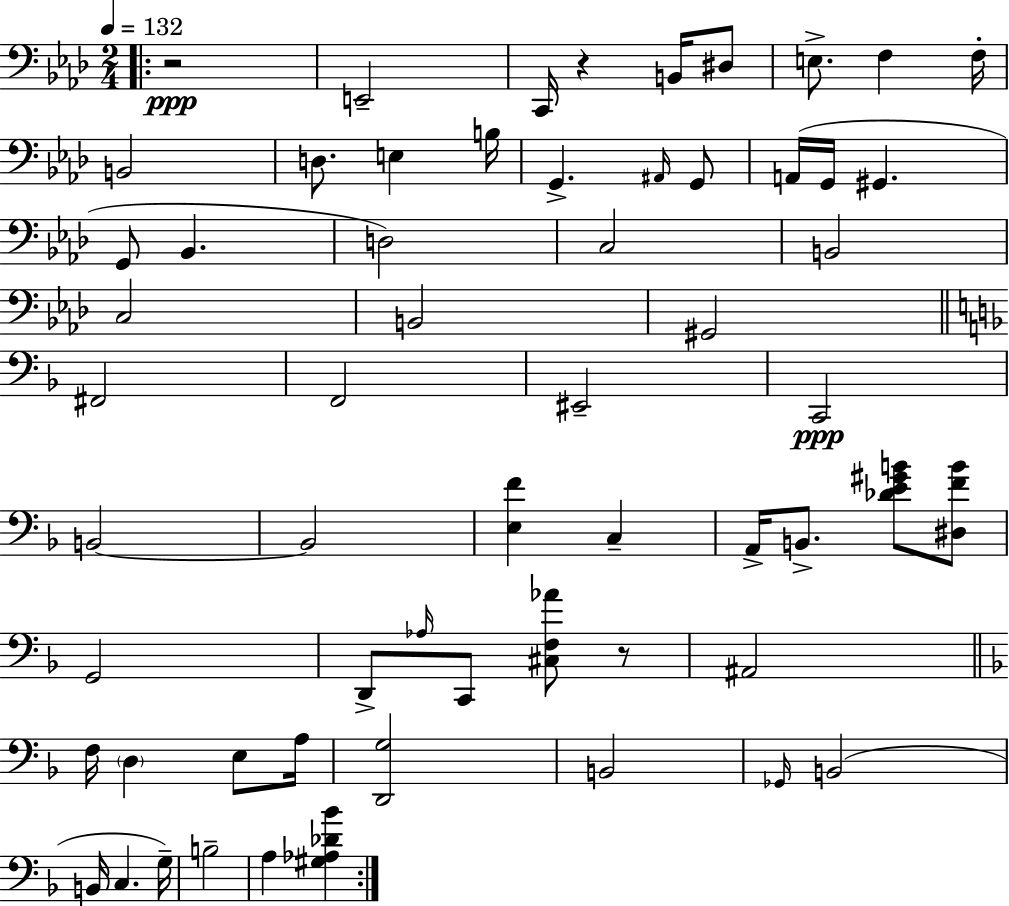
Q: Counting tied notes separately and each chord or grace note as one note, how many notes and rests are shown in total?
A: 60